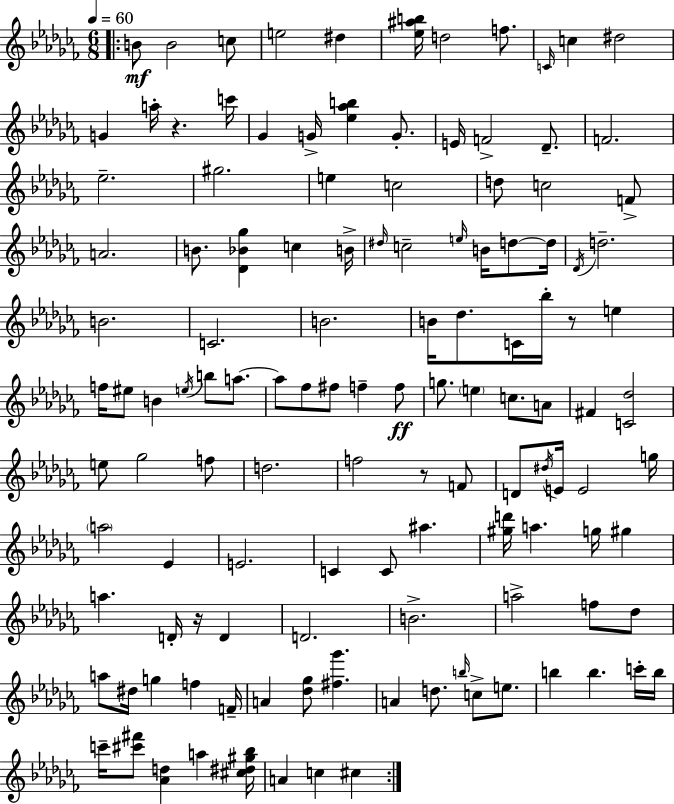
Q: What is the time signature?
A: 6/8